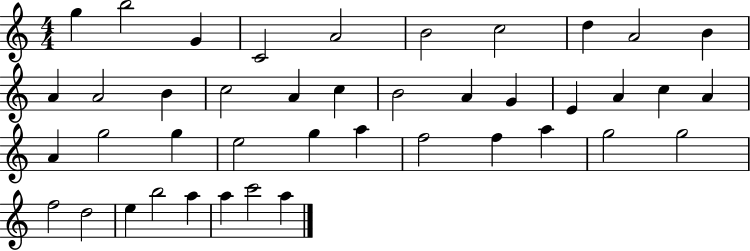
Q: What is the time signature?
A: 4/4